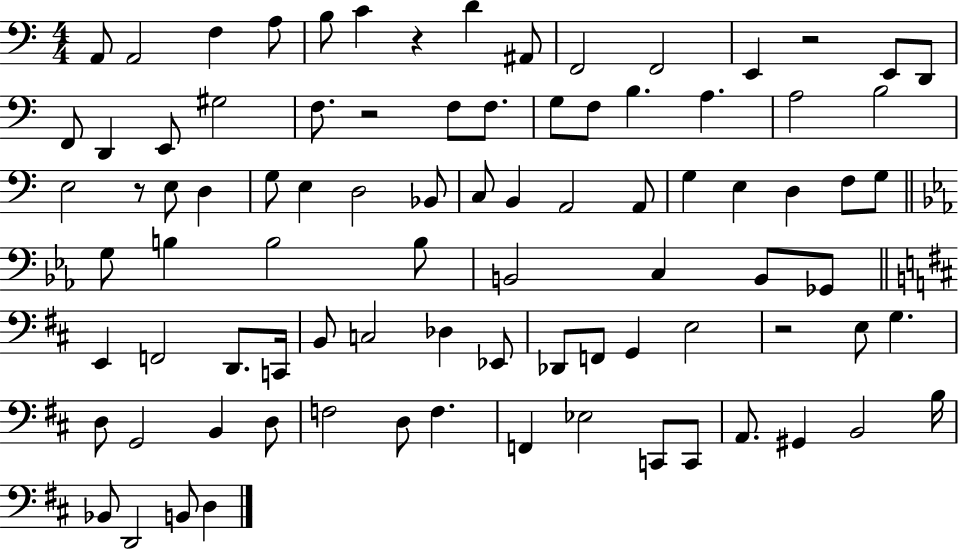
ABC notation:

X:1
T:
M:4/4
L:1/8
K:C clef=bass
A,, A,,4 F,2 A, | B, C2 z2 D2 ^A,, | F,,4 F,,4 | E,,2 z4 E,, D,, |
F,, D,,2 E,, ^G,4 | F,3/2 z4 F, F,3/2 | G, F, B,3 A,3 | A,4 B,4 |
E,4 z E, D,2 | G, E,2 D,4 _B,, | C, B,,2 A,,4 A,, | G,2 E,2 D,2 F, G, ||
K:Eb clef=bass
G, =B,2 =B,4 =B, | =B,,4 C,2 =B,, _G,, ||
K:D clef=bass
E,,2 =F,,4 D,,3/2 =C,,/2 | B,, =C,4 _D,2 _E,, | _D,, =F,, G,,2 E,4 | z4 E, G,3 |
D, G,,4 B,,2 D, | =F,4 D, =F,3 | =F,,2 _E,4 =C,, =C,, | A,,3/2 ^G,,2 B,,4 B,/2 |
_B,, D,,4 =B,, D,2 |]